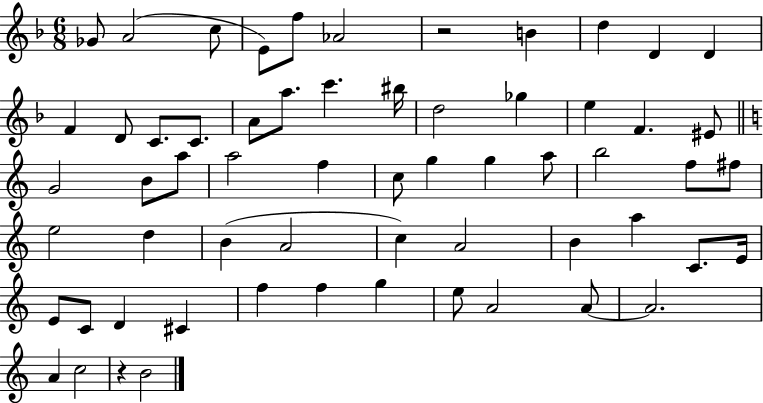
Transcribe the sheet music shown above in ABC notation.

X:1
T:
M:6/8
L:1/8
K:F
_G (A4 c | E) f _A4 | z4 =B2 | d2 D2 D2 |
F2 D C3/2 C3/2 | A a3/2 c'3 ^b/2 | d4 _g2 | e2 F3 ^E ||
K:C
G4 B a | a4 f2 | c g2 g2 a | b4 f ^f |
e4 d2 | (B2 A4 | c2) A4 | B2 a2 C3/2 E/2 |
E C D2 ^C2 | f2 f2 g2 | e A4 A- | A6 |
A2 c4 | z2 B4 |]